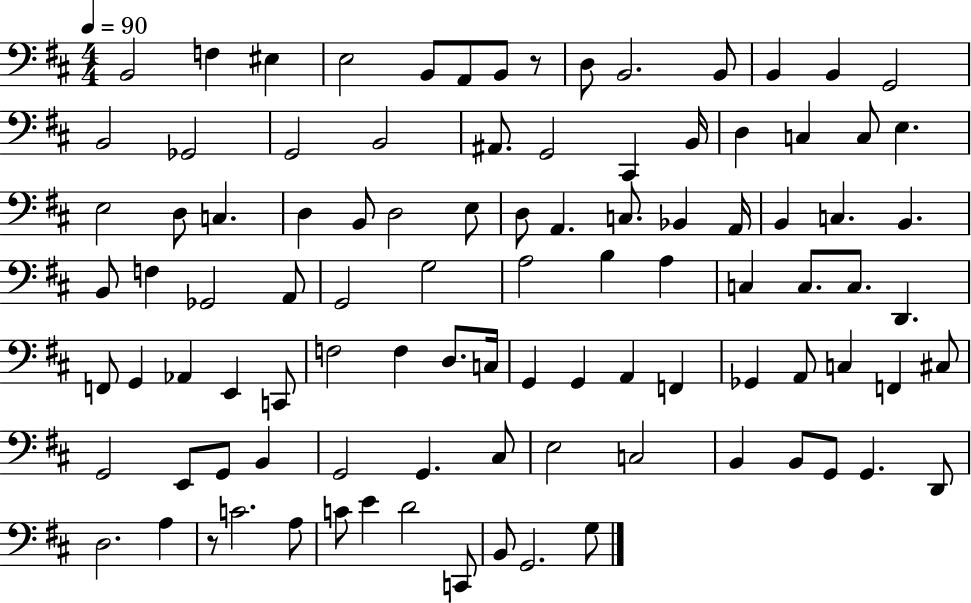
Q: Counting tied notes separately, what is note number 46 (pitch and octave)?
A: G3